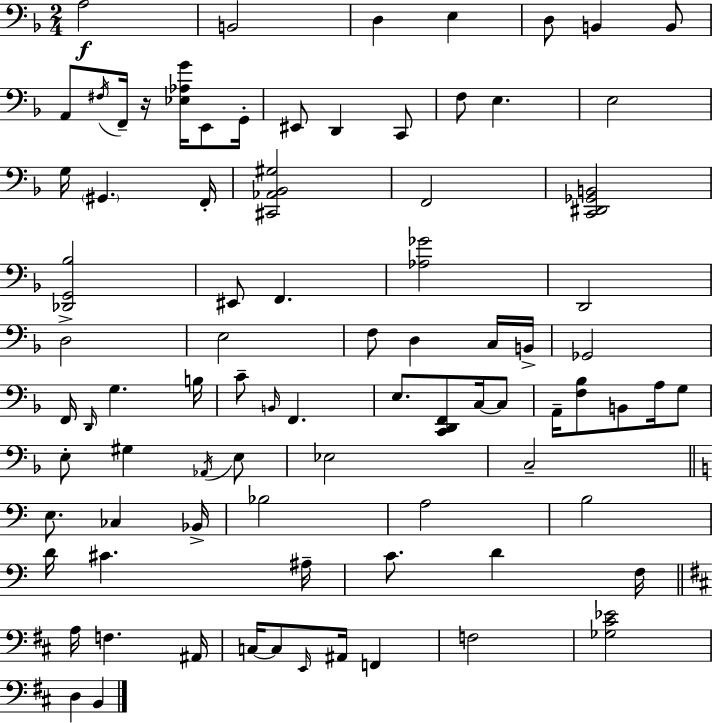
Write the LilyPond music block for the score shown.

{
  \clef bass
  \numericTimeSignature
  \time 2/4
  \key f \major
  a2\f | b,2 | d4 e4 | d8 b,4 b,8 | \break a,8 \acciaccatura { fis16 } f,16-- r16 <ees aes g'>16 e,8 g,16-. | eis,8 d,4 c,8 | f8 e4. | e2 | \break g16 \parenthesize gis,4. f,16-. | <cis, aes, bes, gis>2 | f,2 | <c, dis, ges, b,>2 | \break <des, g, bes>2 | eis,8 f,4. | <aes ges'>2 | d,2 | \break d2-> | e2 | f8 d4 c16 b,16-> | ges,2 | \break f,16 \grace { d,16 } g4. b16 | c'8-- \grace { b,16 } f,4. | e8. <c, d, f,>8 c16~ c8 | a,16-- <f bes>8 b,8 a16 g8 | \break e8-. gis4 \acciaccatura { aes,16 } e8 | ees2 | c2-- | \bar "||" \break \key c \major e8. ces4 bes,16-> | bes2 | a2 | b2 | \break d'16 cis'4. ais16-- | c'8. d'4 f16 | \bar "||" \break \key b \minor a16 f4. ais,16 | c16~ c8 \grace { e,16 } ais,16 f,4 | f2 | <ges cis' ees'>2 | \break d4 b,4 | \bar "|."
}